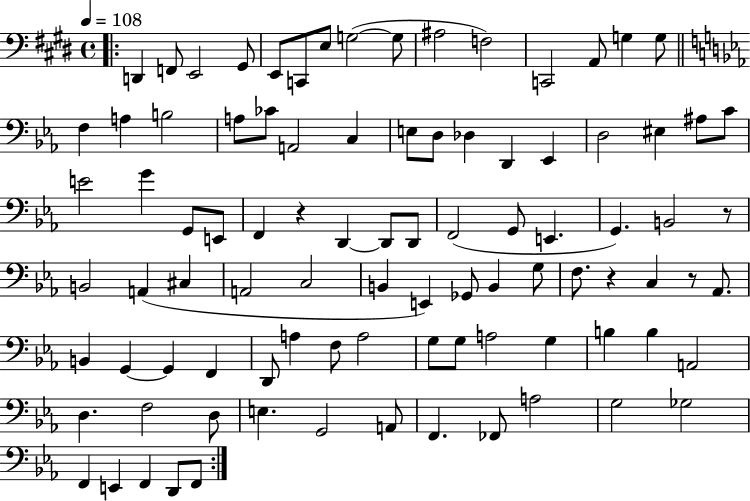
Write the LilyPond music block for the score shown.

{
  \clef bass
  \time 4/4
  \defaultTimeSignature
  \key e \major
  \tempo 4 = 108
  \repeat volta 2 { \bar ".|:" d,4 f,8 e,2 gis,8 | e,8 c,8 e8 g2~( g8 | ais2 f2) | c,2 a,8 g4 g8 | \break \bar "||" \break \key ees \major f4 a4 b2 | a8 ces'8 a,2 c4 | e8 d8 des4 d,4 ees,4 | d2 eis4 ais8 c'8 | \break e'2 g'4 g,8 e,8 | f,4 r4 d,4~ d,8 d,8 | f,2( g,8 e,4. | g,4.) b,2 r8 | \break b,2 a,4( cis4 | a,2 c2 | b,4 e,4) ges,8 b,4 g8 | f8. r4 c4 r8 aes,8. | \break b,4 g,4~ g,4 f,4 | d,8 a4 f8 a2 | g8 g8 a2 g4 | b4 b4 a,2 | \break d4. f2 d8 | e4. g,2 a,8 | f,4. fes,8 a2 | g2 ges2 | \break f,4 e,4 f,4 d,8 f,8 | }
}